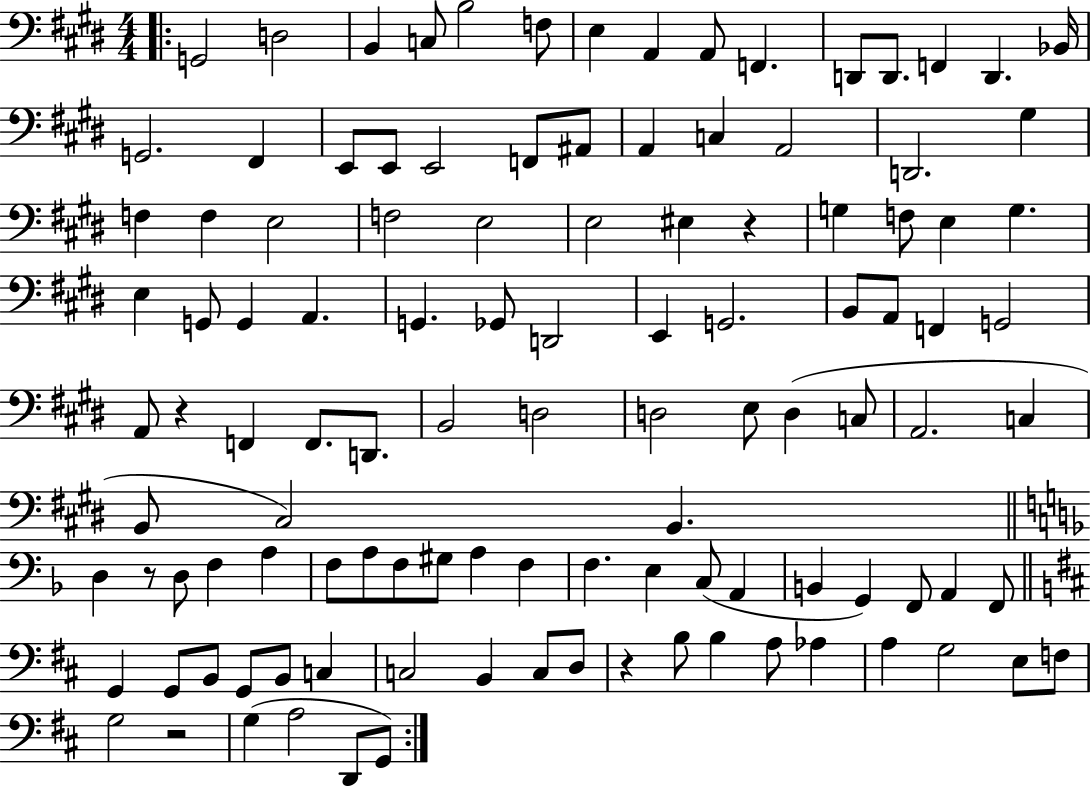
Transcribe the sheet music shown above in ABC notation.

X:1
T:
M:4/4
L:1/8
K:E clef=bass
|: =G,,4 =D,4 | B,,2 =C, B,4 =F, | E,2 A,,2 A,, =F,,3 | =D,, =D,,3/2 =F,,2 =D,,3 _B,,/2 |
=G,,6 F,,2 | E,, E,, E,,4 =F,, ^A,, | A,,2 =C,2 A,,4 | =D,,6 G,2 |
=F,2 =F,2 E,4 | =F,4 E,4 | E,4 ^E,2 z2 | =G,2 =F, E,2 =G,3 |
E,2 =G,, =G,,2 A,,3 | =G,,3 _G,, =D,,4 | E,,2 =G,,6 | B,, A,, =F,,2 =G,,4 |
A,, z2 =F,,2 =F,,3/2 =D,,3/2 | B,,4 =D,4 | =D,4 E, (=D,2 =C, | A,,6 =C,2 |
B,, C,4) B,,3 ||
K:Dm clef=bass
D,2 z D, F,2 A,2 | F, A, F, ^G, A,2 F,2 | F,3 E,2 (C, A,,2 | =B,,2 G,,2) F,, A,,2 F,, ||
K:D clef=bass
G,,2 G,, B,, G,, B,, =C,2 | =C,4 B,,2 =C, D, | z2 B, B,2 A, _A,2 | A,2 G,4 E, =F, |
G,4 z4 | (G,2 A,4 D,, G,,) :|